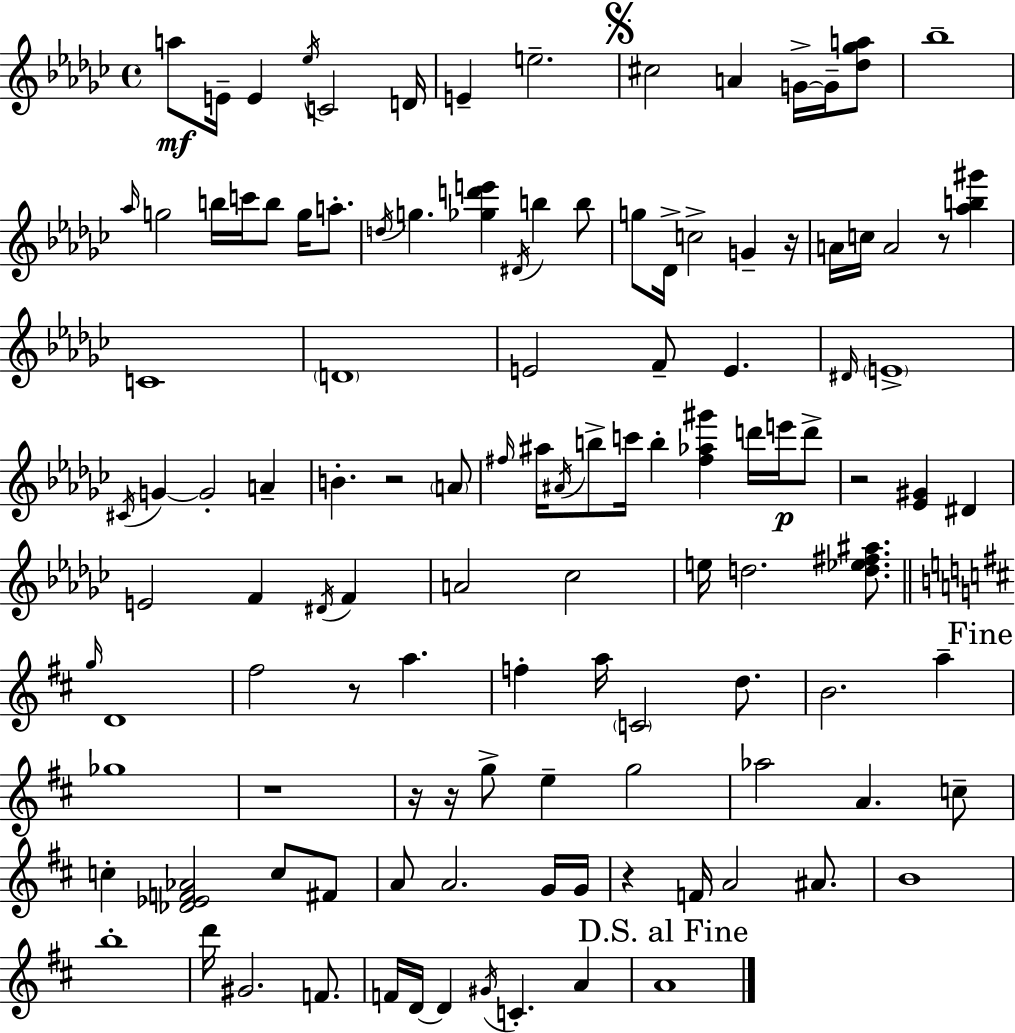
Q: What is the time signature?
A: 4/4